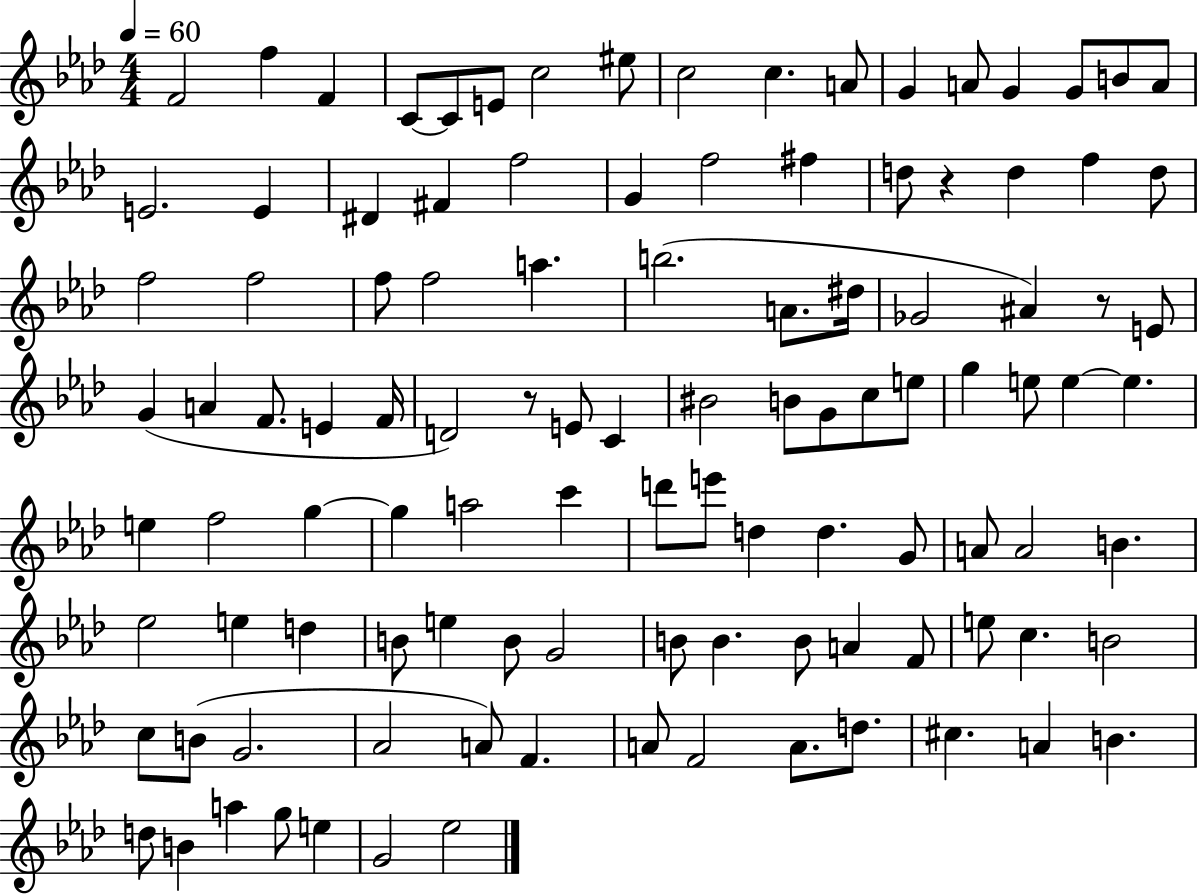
{
  \clef treble
  \numericTimeSignature
  \time 4/4
  \key aes \major
  \tempo 4 = 60
  f'2 f''4 f'4 | c'8~ c'8 e'8 c''2 eis''8 | c''2 c''4. a'8 | g'4 a'8 g'4 g'8 b'8 a'8 | \break e'2. e'4 | dis'4 fis'4 f''2 | g'4 f''2 fis''4 | d''8 r4 d''4 f''4 d''8 | \break f''2 f''2 | f''8 f''2 a''4. | b''2.( a'8. dis''16 | ges'2 ais'4) r8 e'8 | \break g'4( a'4 f'8. e'4 f'16 | d'2) r8 e'8 c'4 | bis'2 b'8 g'8 c''8 e''8 | g''4 e''8 e''4~ e''4. | \break e''4 f''2 g''4~ | g''4 a''2 c'''4 | d'''8 e'''8 d''4 d''4. g'8 | a'8 a'2 b'4. | \break ees''2 e''4 d''4 | b'8 e''4 b'8 g'2 | b'8 b'4. b'8 a'4 f'8 | e''8 c''4. b'2 | \break c''8 b'8( g'2. | aes'2 a'8) f'4. | a'8 f'2 a'8. d''8. | cis''4. a'4 b'4. | \break d''8 b'4 a''4 g''8 e''4 | g'2 ees''2 | \bar "|."
}